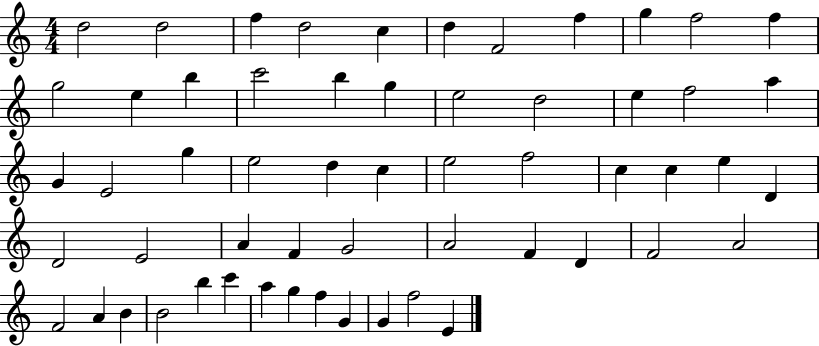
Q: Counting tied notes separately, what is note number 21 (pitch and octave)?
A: F5